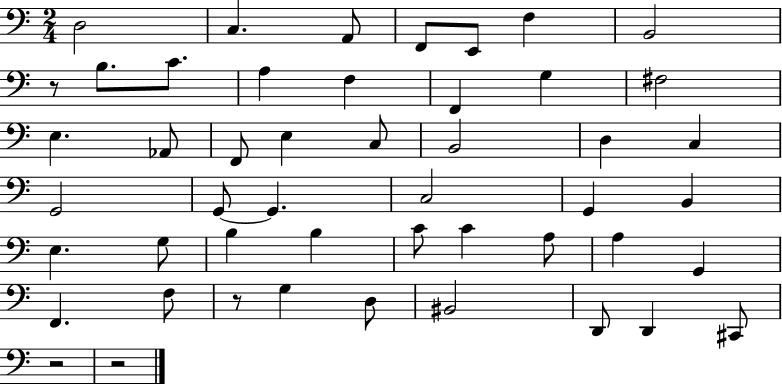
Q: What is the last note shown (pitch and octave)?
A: C#2